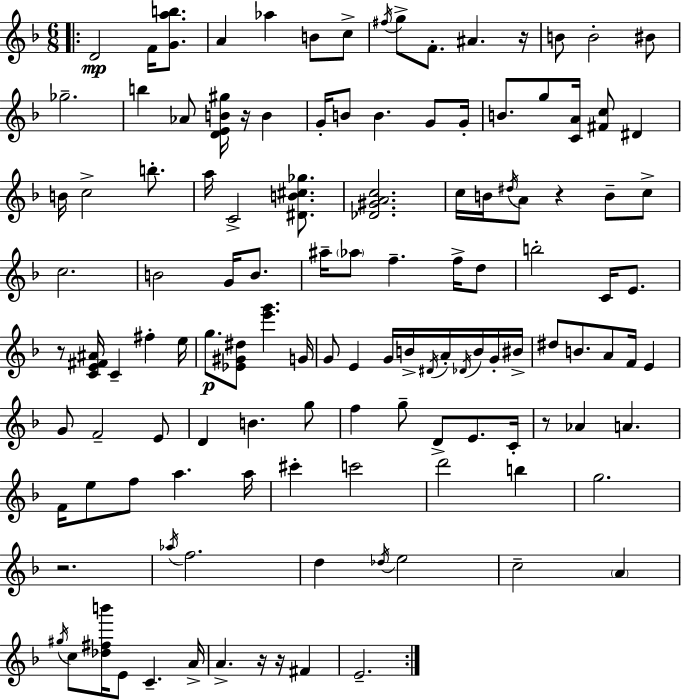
{
  \clef treble
  \numericTimeSignature
  \time 6/8
  \key f \major
  \repeat volta 2 { \bar ".|:" d'2\mp f'16 <g' a'' b''>8. | a'4 aes''4 b'8 c''8-> | \acciaccatura { fis''16 } g''8-> f'8.-. ais'4. r16 | b'8 b'2-. bis'8 | \break ges''2.-- | b''4 aes'8 <d' e' b' gis''>16 r16 b'4 | g'16-. b'8 b'4. g'8 g'16-. | b'8. g''8 <c' a'>16 <fis' c''>8 dis'4 | \break b'16 c''2-> b''8.-. | a''16 c'2-> <dis' b' cis'' ges''>8. | <des' gis' a' c''>2. | c''16 b'16 \acciaccatura { dis''16 } a'8 r4 b'8-- c''8-> | \break c''2. | b'2 g'16 b'8. | ais''16-- \parenthesize aes''8 f''4.-- f''16-> d''8 | b''2-. c'16 e'8. | \break r8 <c' e' fis' ais'>16 c'4-- fis''4-. e''16 | g''8.\p <ees' gis' dis''>8 <e''' g'''>4. g'16 | g'8 e'4 g'16 b'16-> \acciaccatura { dis'16 } a'16-. \acciaccatura { des'16 } b'16 g'16-. bis'16-> | dis''8 b'8. a'8 f'16 e'4 | \break g'8 f'2-- e'8 | d'4 b'4. g''8 | f''4 g''8-- d'8-> e'8. c'16-. | r8 aes'4 a'4. | \break f'16 e''8 f''8 a''4. a''16 | cis'''4-. c'''2 | d'''2 b''4 | g''2. | \break r2. | \acciaccatura { aes''16 } f''2. | d''4 \acciaccatura { des''16 } e''2 | c''2-- \parenthesize a'4 | \break \acciaccatura { gis''16 } c''8 <des'' fis'' b'''>16 e'8 c'4.-- a'16-> | a'4.-> r16 r16 fis'4 | e'2.-- | }
}